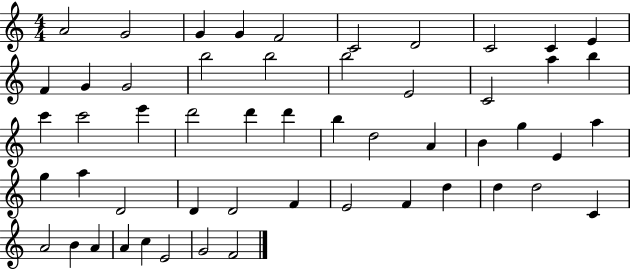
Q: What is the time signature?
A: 4/4